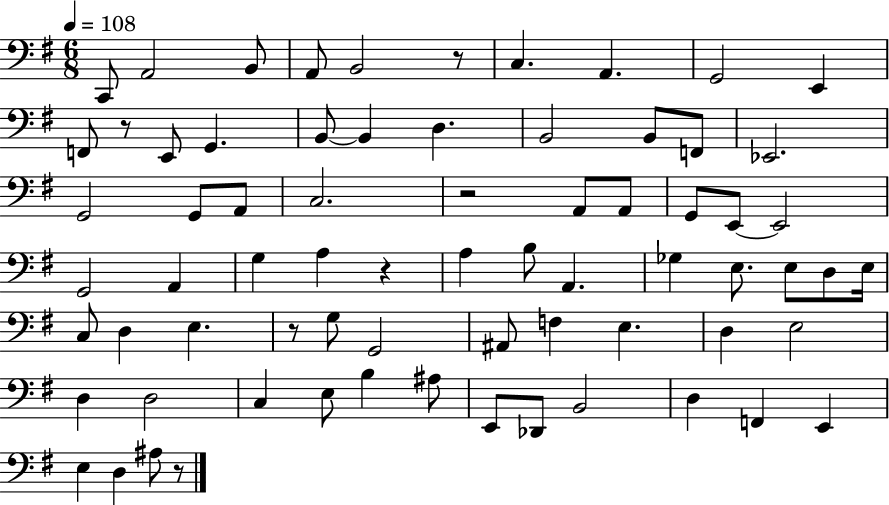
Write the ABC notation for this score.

X:1
T:
M:6/8
L:1/8
Q:1/4=108
K:G clef=bass
C,, A,,4 B,, | A,, B,,4 z | C,3 A,,3 | G,,4 E,,2 |
=F,, z E,, G,,3 | B,,- B,,2 D,3 | B,,4 B,, =F,, | _E,,6 |
G,,4 G,, A,, | C,6 | z4 A,, A,, | G,, E,,- E,,4 |
G,,4 A,,2 | G,2 A,2 z2 | A,2 B, A,,3 | _G,2 E,3/2 E, D, E,/2 |
C, D,2 E,3 | z G, G,,4 | ^A,, =F,2 E,3 | D,2 E,4 |
D,2 D,4 | C,2 E, B,2 ^A, | E,, _D,, B,,4 | D,2 =F,,2 E,,2 |
E,2 D,2 ^A, z |]